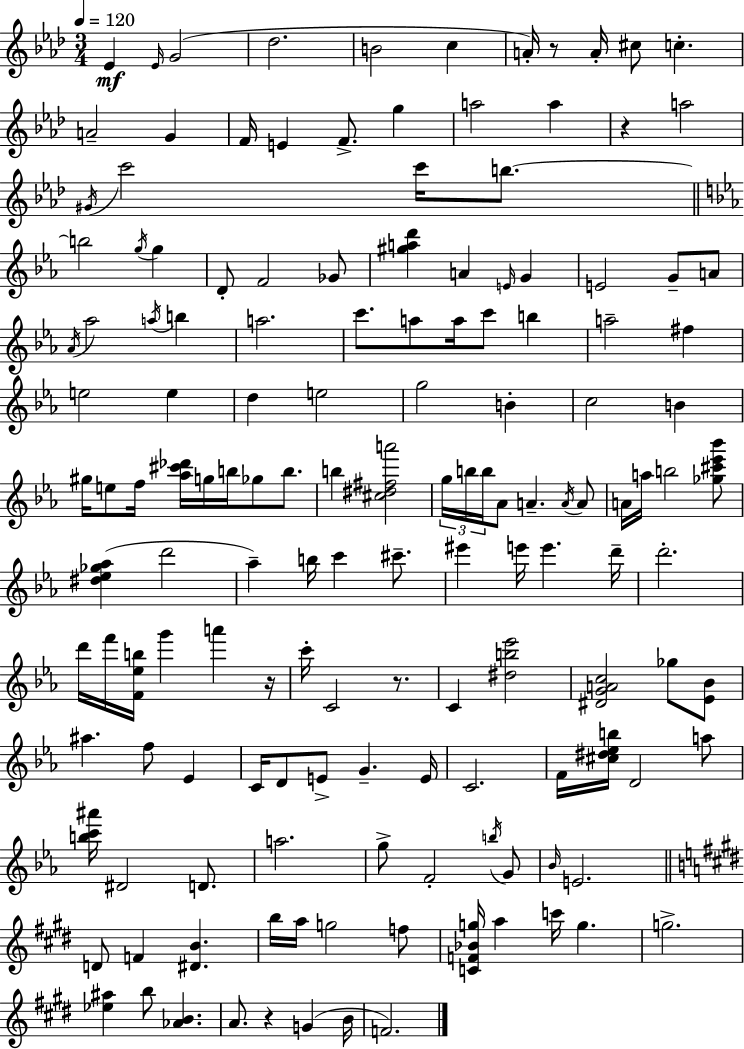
{
  \clef treble
  \numericTimeSignature
  \time 3/4
  \key f \minor
  \tempo 4 = 120
  ees'4\mf \grace { ees'16 } g'2( | des''2. | b'2 c''4 | a'16-.) r8 a'16-. cis''8 c''4.-. | \break a'2-- g'4 | f'16 e'4 f'8.-> g''4 | a''2 a''4 | r4 a''2 | \break \acciaccatura { gis'16 } c'''2 c'''16 b''8.~ | \bar "||" \break \key ees \major b''2 \acciaccatura { g''16 } g''4 | d'8-. f'2 ges'8 | <gis'' a'' d'''>4 a'4 \grace { e'16 } g'4 | e'2 g'8-- a'8 | \break \acciaccatura { aes'16 } aes''2 \acciaccatura { a''16 } b''4 | a''2. | c'''8. a''8 a''16 c'''8 b''4 | a''2-- fis''4 | \break e''2 e''4 | d''4 e''2 | g''2 b'4-. | c''2 b'4 | \break gis''16 e''8 f''16 <aes'' cis''' des'''>16 g''16 b''16 ges''8 b''8. | b''4 <cis'' dis'' fis'' a'''>2 | \tuplet 3/2 { g''16 b''16 b''16 } aes'8 a'4.-- \acciaccatura { a'16 } a'8 | a'16 a''16 b''2 <ges'' cis''' ees''' bes'''>8 | \break <dis'' ees'' ges'' aes''>4( d'''2 | aes''4--) b''16 c'''4 cis'''8.-- | eis'''4 e'''16 e'''4. d'''16-- | d'''2.-. | \break d'''16 f'''16 <f' ees'' b''>16 g'''4 a'''4 r16 | c'''16-. c'2 r8. | c'4 <dis'' b'' ees'''>2 | <dis' g' a' c''>2 ges''8 <ees' bes'>8 | \break ais''4. f''8 ees'4 | c'16 d'8 e'8-> g'4.-- e'16 | c'2. | f'16 <cis'' dis'' ees'' b''>16 d'2 a''8 | \break <b'' c''' ais'''>16 dis'2 d'8. | a''2. | g''8-> f'2-. \acciaccatura { b''16 } g'8 | \grace { bes'16 } e'2. | \break \bar "||" \break \key e \major d'8 f'4 <dis' b'>4. | b''16 a''16 g''2 f''8 | <c' f' bes' g''>16 a''4 c'''16 g''4. | g''2.-> | \break <ees'' ais''>4 b''8 <aes' b'>4. | a'8. r4 g'4( b'16 | f'2.) | \bar "|."
}